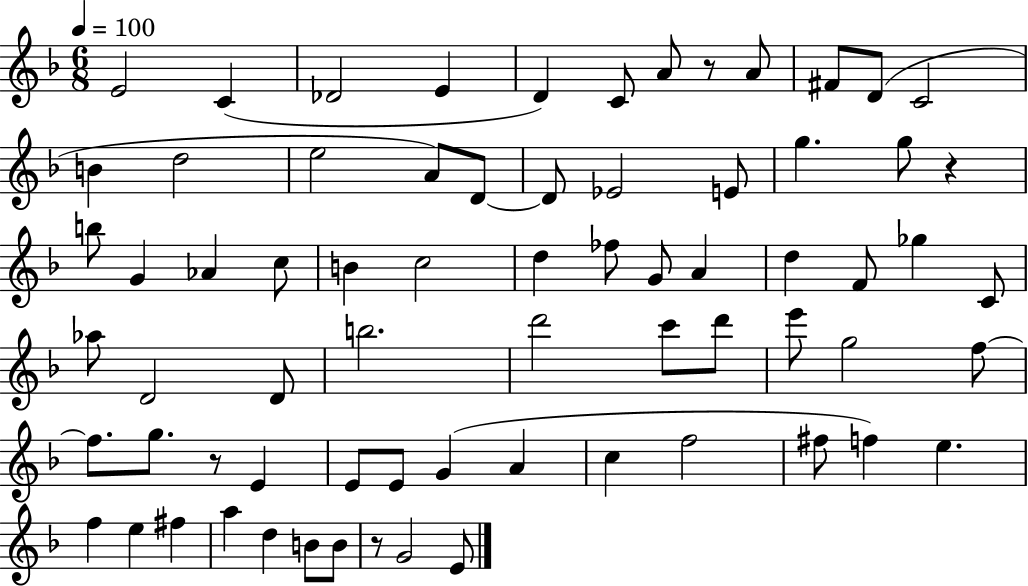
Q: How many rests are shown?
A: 4